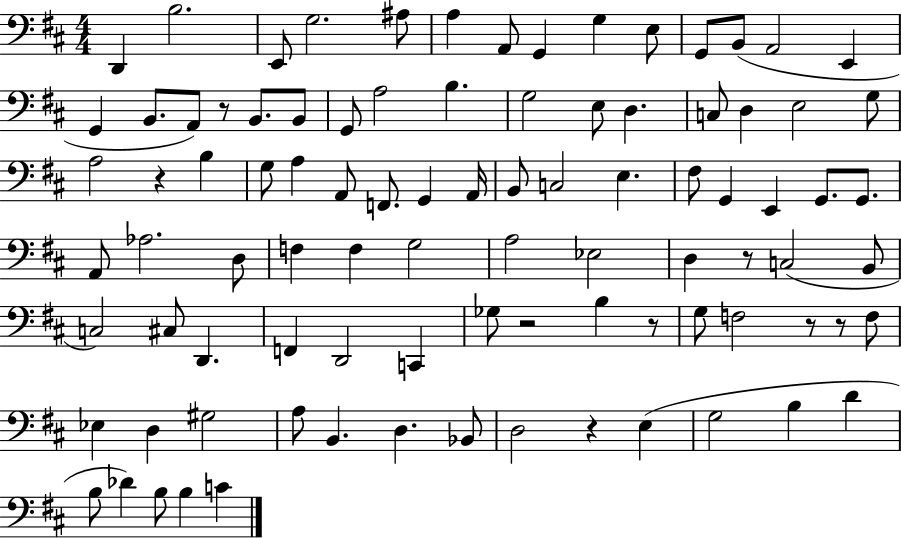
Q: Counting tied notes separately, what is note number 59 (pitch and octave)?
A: D2